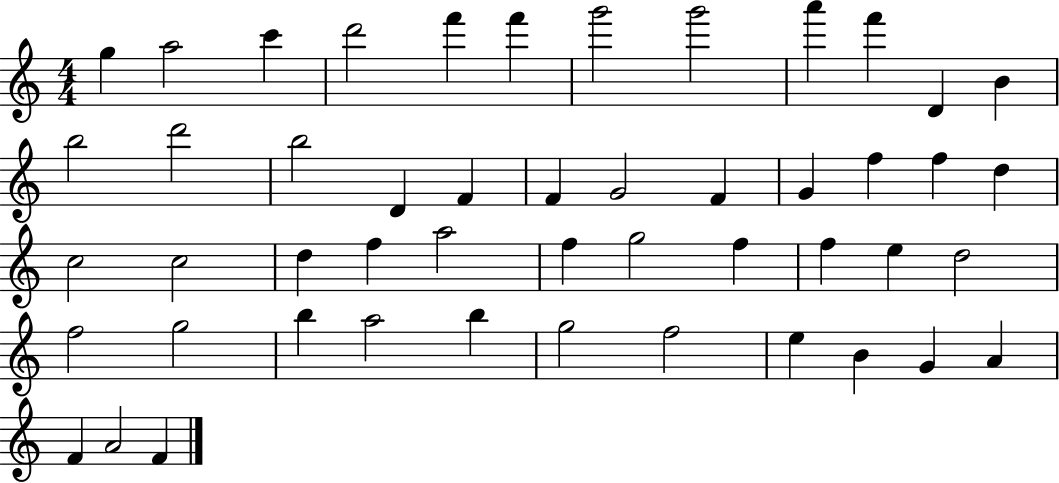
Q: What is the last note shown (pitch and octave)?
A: F4